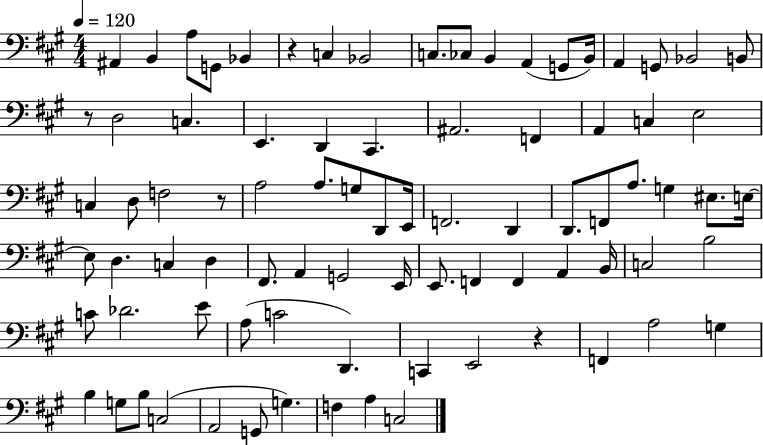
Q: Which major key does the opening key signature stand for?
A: A major